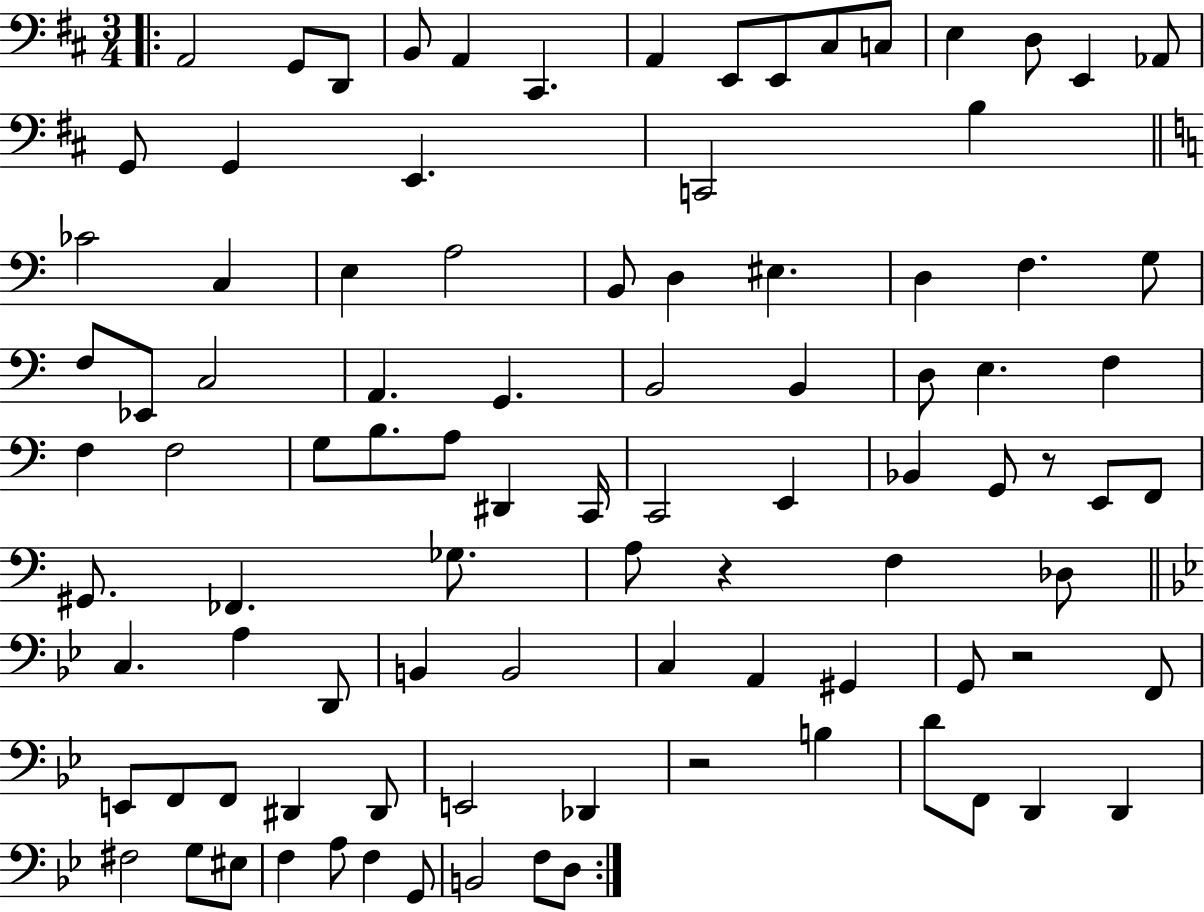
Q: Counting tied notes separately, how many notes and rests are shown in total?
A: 95